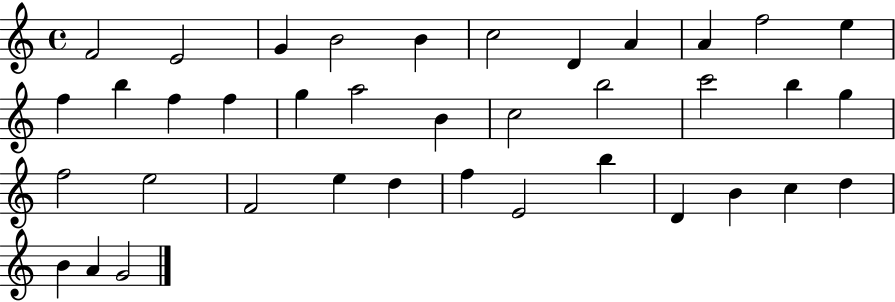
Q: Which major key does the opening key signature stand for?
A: C major